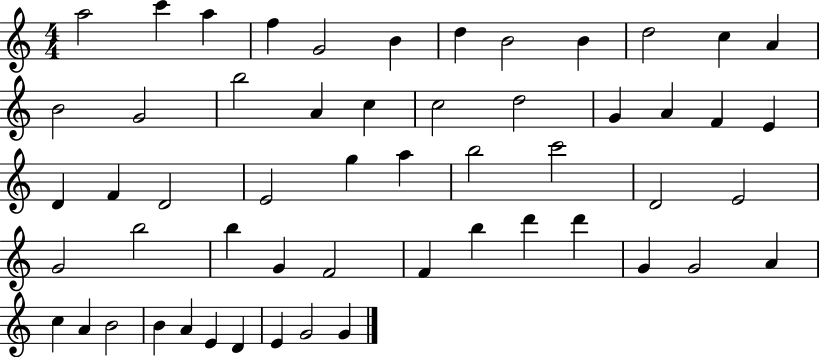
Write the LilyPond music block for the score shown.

{
  \clef treble
  \numericTimeSignature
  \time 4/4
  \key c \major
  a''2 c'''4 a''4 | f''4 g'2 b'4 | d''4 b'2 b'4 | d''2 c''4 a'4 | \break b'2 g'2 | b''2 a'4 c''4 | c''2 d''2 | g'4 a'4 f'4 e'4 | \break d'4 f'4 d'2 | e'2 g''4 a''4 | b''2 c'''2 | d'2 e'2 | \break g'2 b''2 | b''4 g'4 f'2 | f'4 b''4 d'''4 d'''4 | g'4 g'2 a'4 | \break c''4 a'4 b'2 | b'4 a'4 e'4 d'4 | e'4 g'2 g'4 | \bar "|."
}